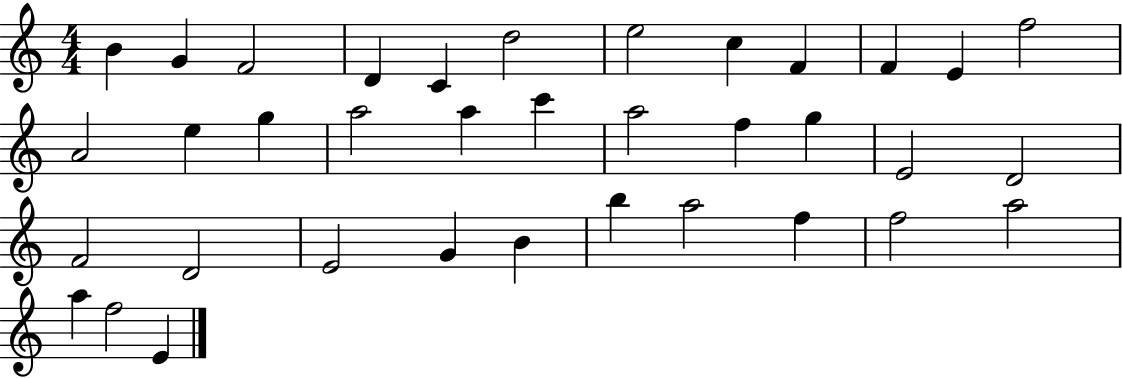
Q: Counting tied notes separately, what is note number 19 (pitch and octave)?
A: A5